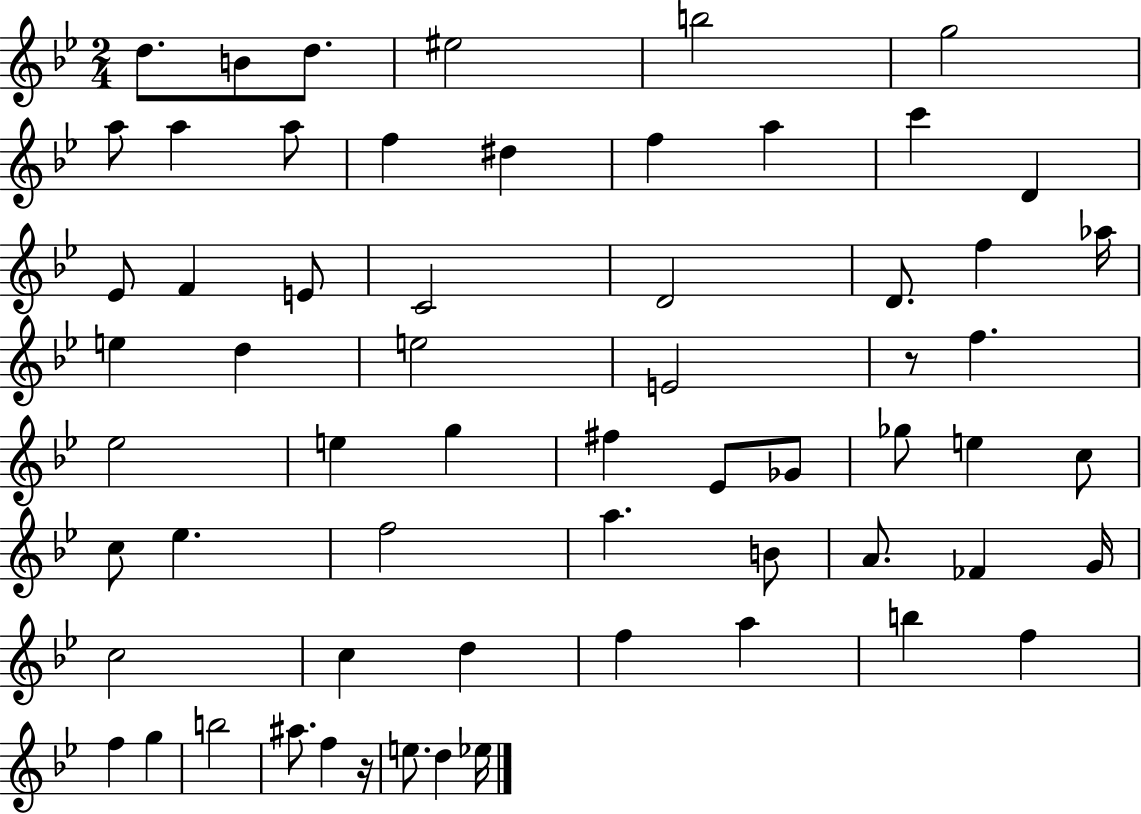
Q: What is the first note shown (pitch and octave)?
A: D5